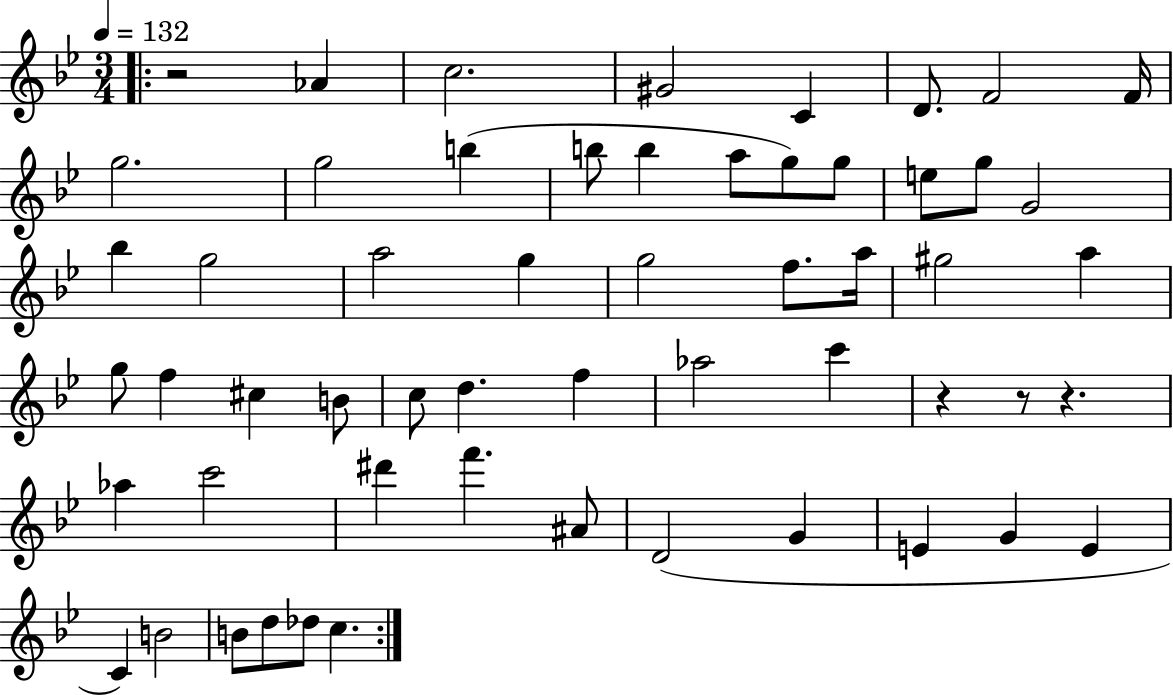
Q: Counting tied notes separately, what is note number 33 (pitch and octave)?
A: D5